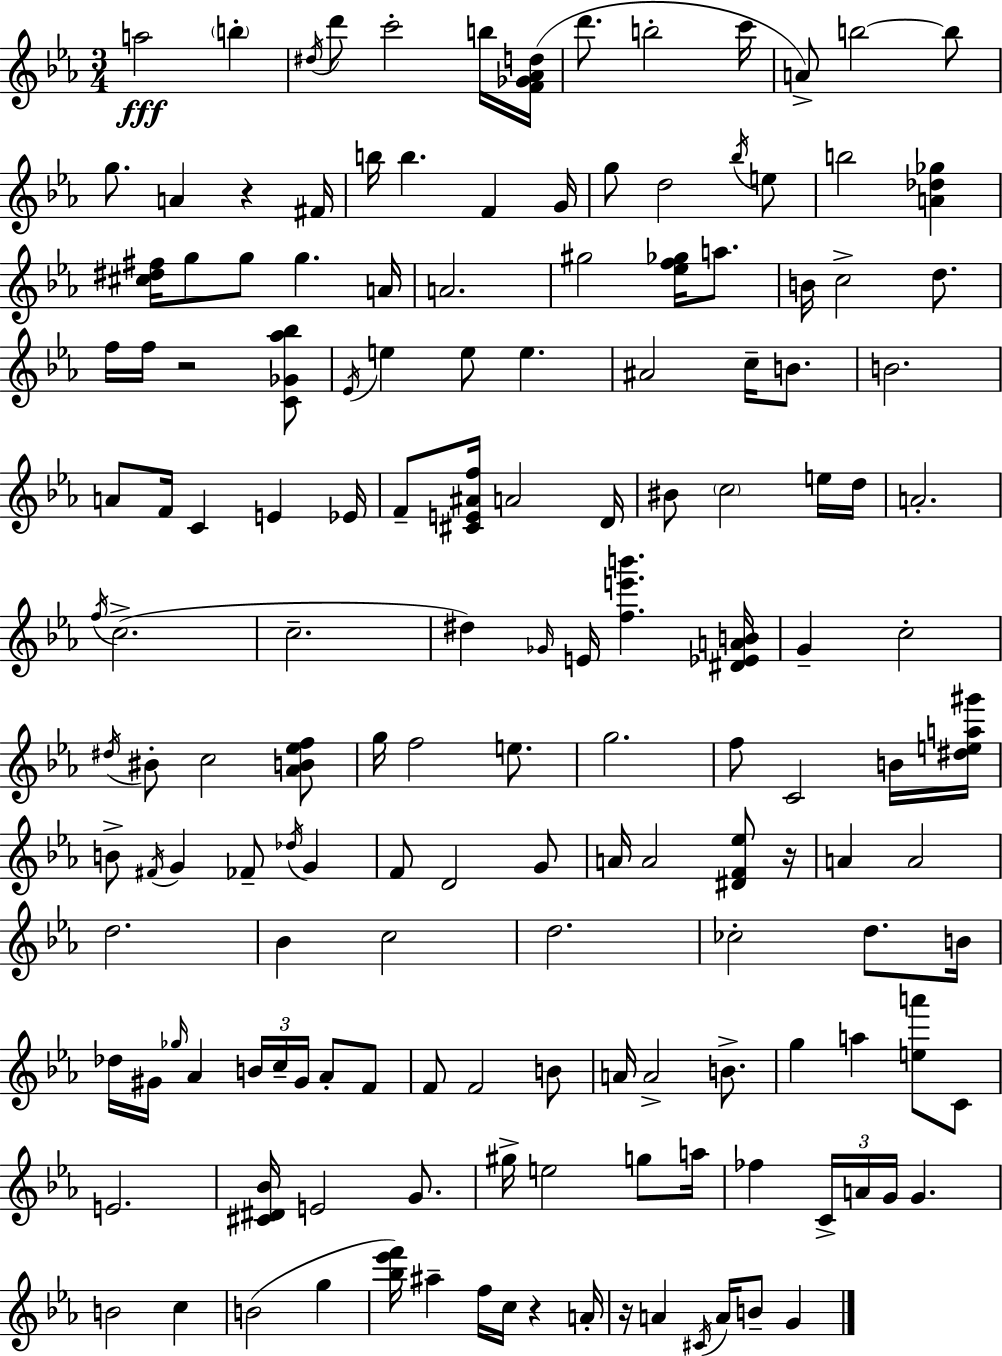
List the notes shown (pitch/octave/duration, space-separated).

A5/h B5/q {D#5/s} D6/e C6/h B5/s [F4,Gb4,Ab4,D5]/s D6/e. B5/h C6/s A4/e B5/h B5/e G5/e. A4/q R/q F#4/s B5/s B5/q. F4/q G4/s G5/e D5/h {Bb5/s} E5/e B5/h [A4,Db5,Gb5]/q [C#5,D#5,F#5]/s G5/e G5/e G5/q. A4/s A4/h. G#5/h [Eb5,F5,Gb5]/s A5/e. B4/s C5/h D5/e. F5/s F5/s R/h [C4,Gb4,Ab5,Bb5]/e {Eb4/s} E5/q E5/e E5/q. A#4/h C5/s B4/e. B4/h. A4/e F4/s C4/q E4/q Eb4/s F4/e [C#4,E4,A#4,F5]/s A4/h D4/s B#4/e C5/h E5/s D5/s A4/h. {F5/s} C5/h. C5/h. D#5/q {Gb4/s} E4/s [F5,E6,B6]/q. [D#4,Eb4,A4,B4]/s G4/q C5/h {D#5/s} B#4/e C5/h [Ab4,B4,Eb5,F5]/e G5/s F5/h E5/e. G5/h. F5/e C4/h B4/s [D#5,E5,A5,G#6]/s B4/e {F#4/s} G4/q Fb4/e {Db5/s} G4/q F4/e D4/h G4/e A4/s A4/h [D#4,F4,Eb5]/e R/s A4/q A4/h D5/h. Bb4/q C5/h D5/h. Cb5/h D5/e. B4/s Db5/s G#4/s {Gb5/s} Ab4/q 3(B4/s C5/s G#4/s) Ab4/e F4/e F4/e F4/h B4/e A4/s A4/h B4/e. G5/q A5/q [E5,A6]/e C4/e E4/h. [C#4,D#4,Bb4]/s E4/h G4/e. G#5/s E5/h G5/e A5/s Fb5/q 3(C4/s A4/s G4/s) G4/q. B4/h C5/q B4/h G5/q [Bb5,Eb6,F6]/s A#5/q F5/s C5/s R/q A4/s R/s A4/q {C#4/s} A4/s B4/e G4/q